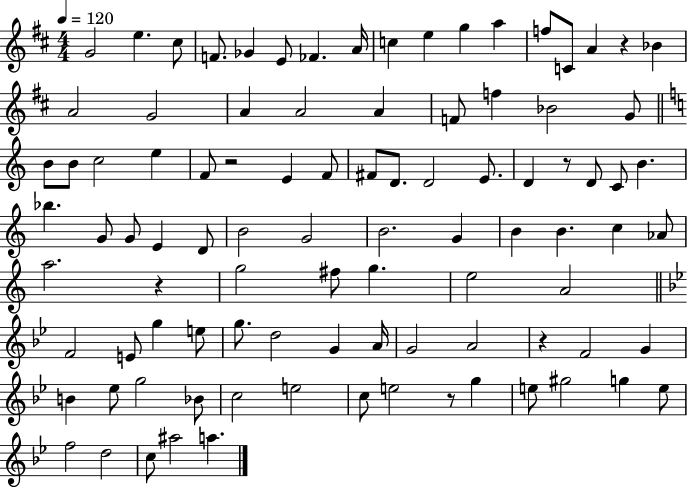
X:1
T:
M:4/4
L:1/8
Q:1/4=120
K:D
G4 e3 c | =F3/2 _G2 E _F3 A/2 | =c2 e2 g2 a2 | =f =C A2 z2 _B2 |
A4 G4 | A2 A4 A2 | =F =f2 _B4 G ||
K:C
B B c4 e2 | F z4 E2 F | ^F D3/2 D4 E3/2 | D2 z D C B3 |
_b3 G G E2 D | B4 G4 | B6 G2 | B2 B3 c2 _A |
a6 z2 | g4 ^f g3 | e4 A4 ||
K:Bb
F4 =E g2 =e | g3/2 d4 G2 A/2 | G4 A4 | z2 F4 G2 |
=B2 e g4 _B | c4 =e4 | c =e4 z g2 | =e ^g4 =g2 =e |
f4 d4 | c ^a4 =a3 |]